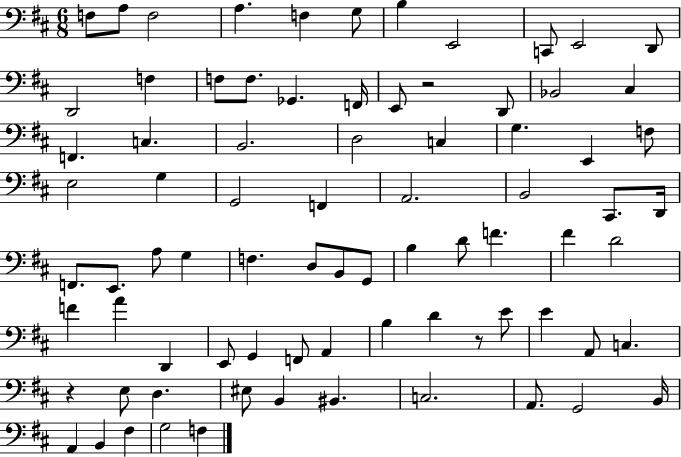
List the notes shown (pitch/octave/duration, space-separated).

F3/e A3/e F3/h A3/q. F3/q G3/e B3/q E2/h C2/e E2/h D2/e D2/h F3/q F3/e F3/e. Gb2/q. F2/s E2/e R/h D2/e Bb2/h C#3/q F2/q. C3/q. B2/h. D3/h C3/q G3/q. E2/q F3/e E3/h G3/q G2/h F2/q A2/h. B2/h C#2/e. D2/s F2/e. E2/e. A3/e G3/q F3/q. D3/e B2/e G2/e B3/q D4/e F4/q. F#4/q D4/h F4/q A4/q D2/q E2/e G2/q F2/e A2/q B3/q D4/q R/e E4/e E4/q A2/e C3/q. R/q E3/e D3/q. E#3/e B2/q B#2/q. C3/h. A2/e. G2/h B2/s A2/q B2/q F#3/q G3/h F3/q